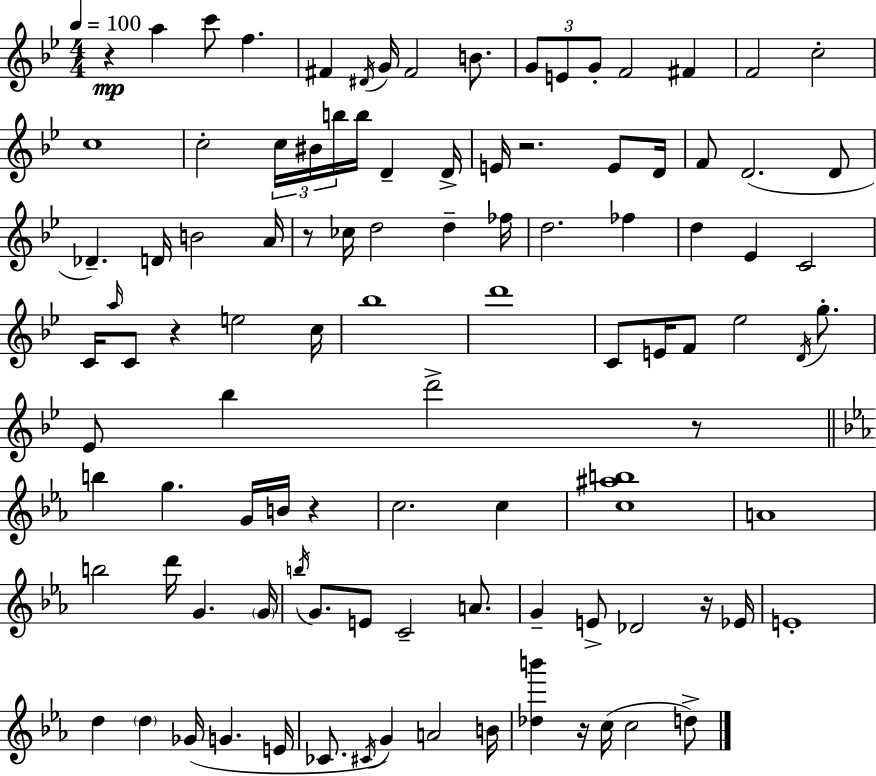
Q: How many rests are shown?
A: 8